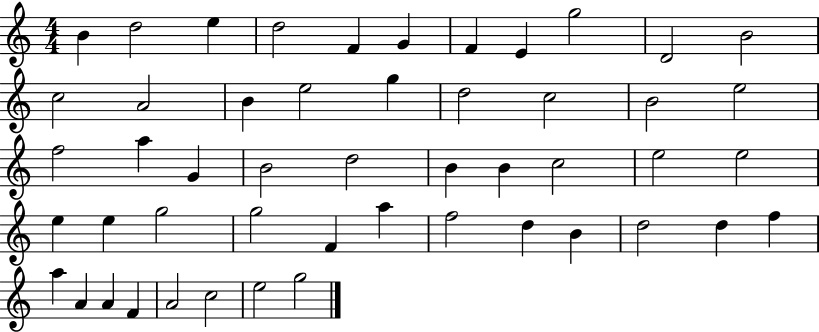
B4/q D5/h E5/q D5/h F4/q G4/q F4/q E4/q G5/h D4/h B4/h C5/h A4/h B4/q E5/h G5/q D5/h C5/h B4/h E5/h F5/h A5/q G4/q B4/h D5/h B4/q B4/q C5/h E5/h E5/h E5/q E5/q G5/h G5/h F4/q A5/q F5/h D5/q B4/q D5/h D5/q F5/q A5/q A4/q A4/q F4/q A4/h C5/h E5/h G5/h